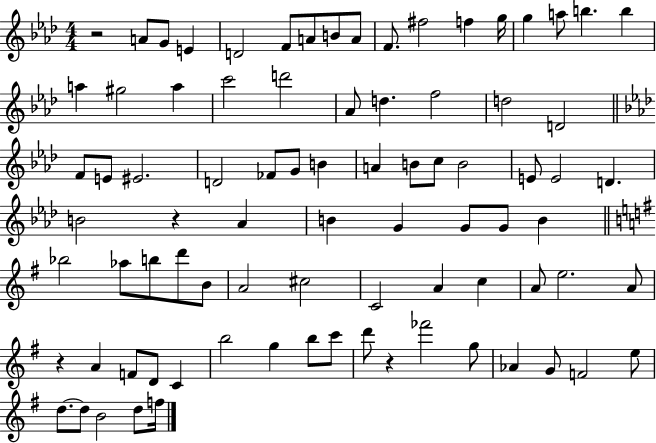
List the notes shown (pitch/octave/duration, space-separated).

R/h A4/e G4/e E4/q D4/h F4/e A4/e B4/e A4/e F4/e. F#5/h F5/q G5/s G5/q A5/e B5/q. B5/q A5/q G#5/h A5/q C6/h D6/h Ab4/e D5/q. F5/h D5/h D4/h F4/e E4/e E#4/h. D4/h Fb4/e G4/e B4/q A4/q B4/e C5/e B4/h E4/e E4/h D4/q. B4/h R/q Ab4/q B4/q G4/q G4/e G4/e B4/q Bb5/h Ab5/e B5/e D6/e B4/e A4/h C#5/h C4/h A4/q C5/q A4/e E5/h. A4/e R/q A4/q F4/e D4/e C4/q B5/h G5/q B5/e C6/e D6/e R/q Fb6/h G5/e Ab4/q G4/e F4/h E5/e D5/e. D5/e B4/h D5/e F5/s